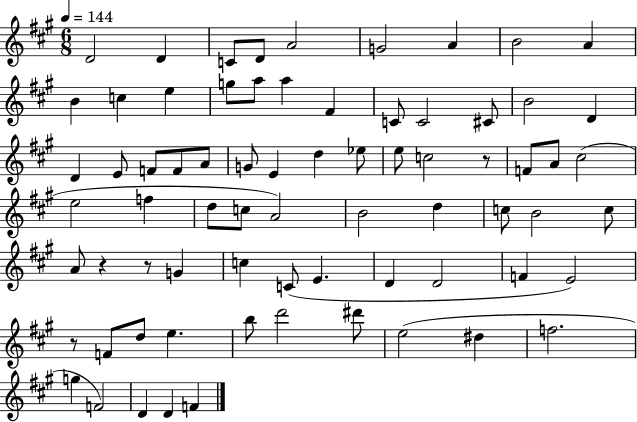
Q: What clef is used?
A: treble